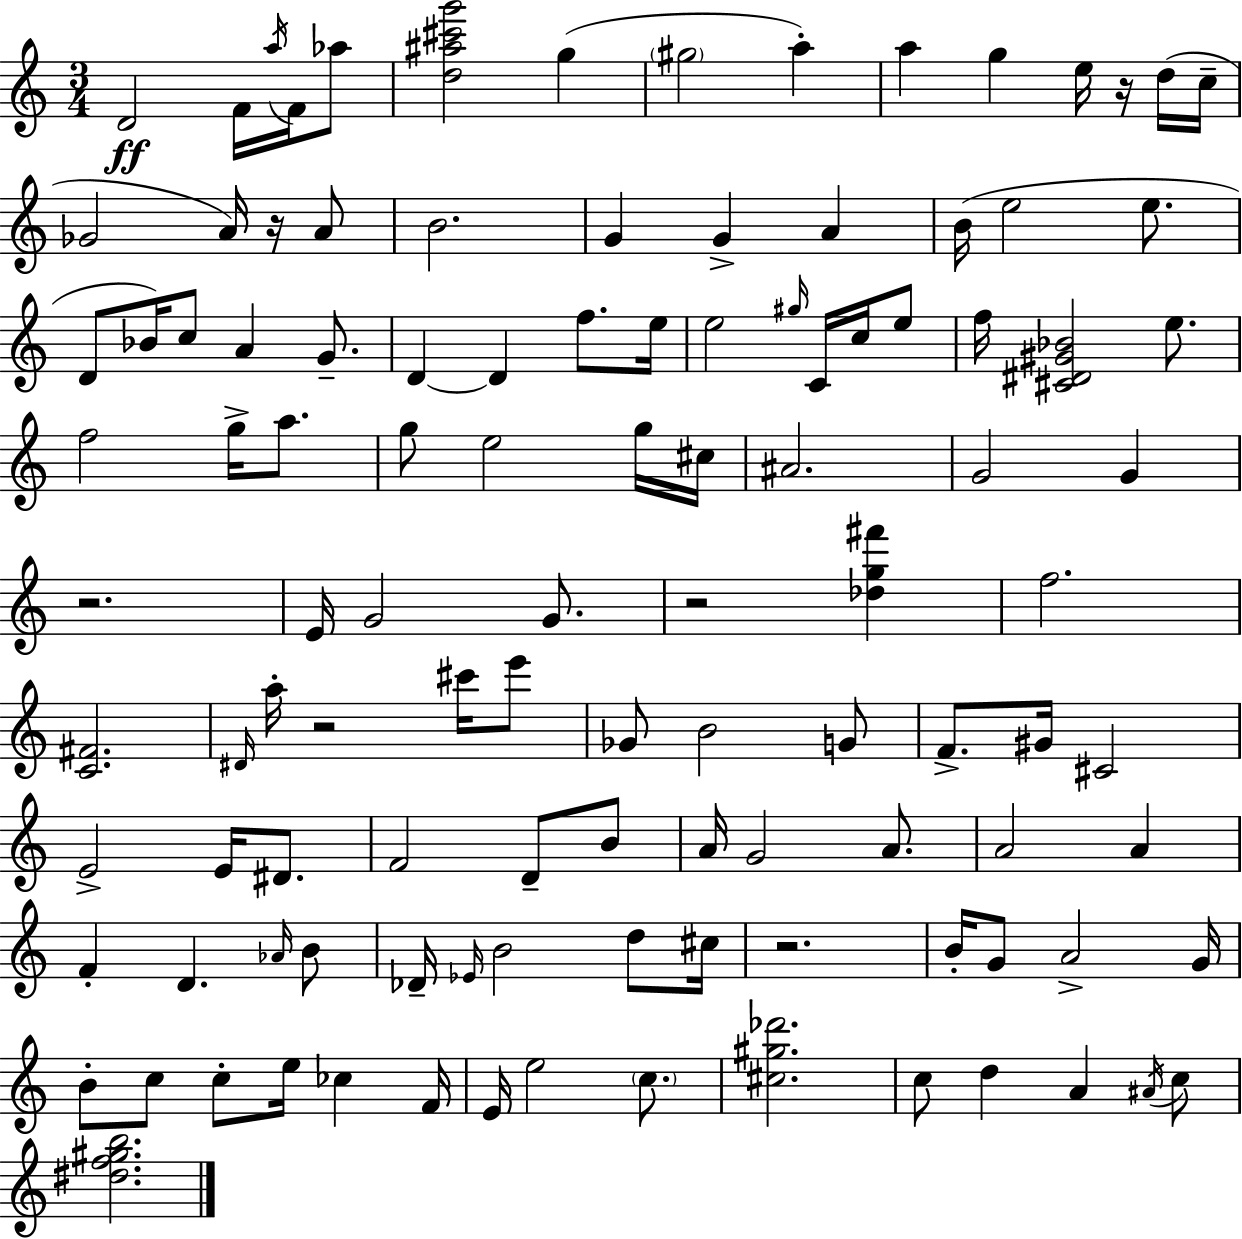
{
  \clef treble
  \numericTimeSignature
  \time 3/4
  \key a \minor
  d'2\ff f'16 \acciaccatura { a''16 } f'16 aes''8 | <d'' ais'' cis''' g'''>2 g''4( | \parenthesize gis''2 a''4-.) | a''4 g''4 e''16 r16 d''16( c''16-- | \break ges'2 a'16) r16 a'8 | b'2. | g'4 g'4-> a'4 | b'16( e''2 e''8. | \break d'8 bes'16) c''8 a'4 g'8.-- | d'4~ d'4 f''8. e''16 | e''2 \grace { gis''16 } c'16 c''16 e''8 | f''16 <cis' dis' gis' bes'>2 e''8. | \break f''2 g''16-> a''8. | g''8 e''2 g''16 cis''16 | ais'2. | g'2 g'4 | \break r2. | e'16 g'2 g'8. | r2 <des'' g'' fis'''>4 | f''2. | \break <c' fis'>2. | \grace { dis'16 } a''16-. r2 cis'''16 e'''8 | ges'8 b'2 g'8 | f'8.-> gis'16 cis'2 | \break e'2-> e'16 dis'8. | f'2 d'8-- b'8 | a'16 g'2 a'8. | a'2 a'4 | \break f'4-. d'4. \grace { aes'16 } b'8 | des'16-- \grace { ees'16 } b'2 d''8 cis''16 | r2. | b'16-. g'8 a'2-> g'16 | \break b'8-. c''8 c''8-. e''16 ces''4 f'16 | e'16 e''2 \parenthesize c''8. | <cis'' gis'' des'''>2. | c''8 d''4 a'4 \acciaccatura { ais'16 } c''8 | \break <dis'' f'' gis'' b''>2. | \bar "|."
}